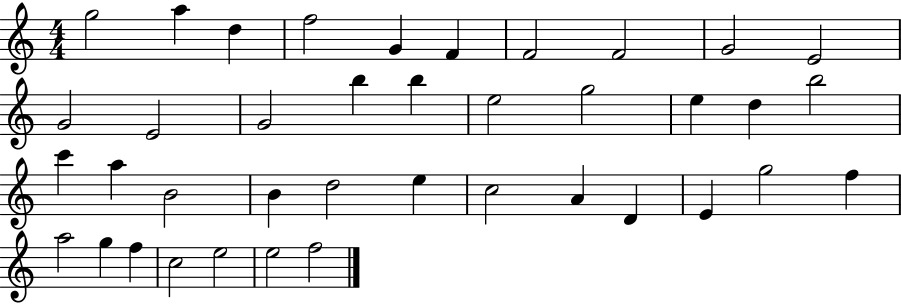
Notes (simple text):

G5/h A5/q D5/q F5/h G4/q F4/q F4/h F4/h G4/h E4/h G4/h E4/h G4/h B5/q B5/q E5/h G5/h E5/q D5/q B5/h C6/q A5/q B4/h B4/q D5/h E5/q C5/h A4/q D4/q E4/q G5/h F5/q A5/h G5/q F5/q C5/h E5/h E5/h F5/h